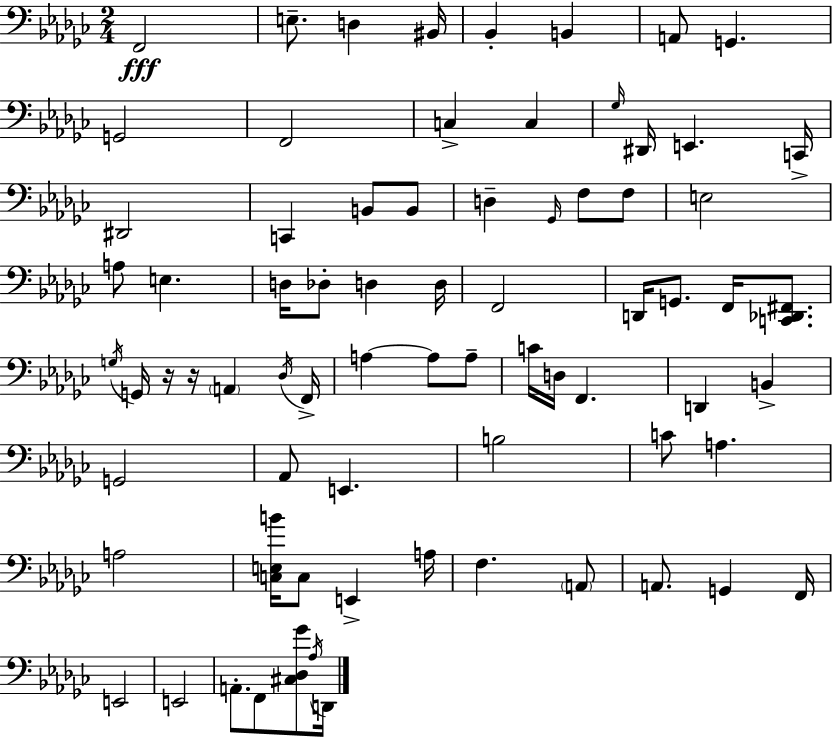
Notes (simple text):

F2/h E3/e. D3/q B#2/s Bb2/q B2/q A2/e G2/q. G2/h F2/h C3/q C3/q {Gb3/s} D#2/s E2/q. C2/s D#2/h C2/q B2/e B2/e D3/q {Gb2/s} F3/e F3/e E3/h A3/e E3/q. D3/s Db3/e D3/q D3/s F2/h D2/s G2/e. F2/s [C2,Db2,F#2]/e. {G3/s} G2/s R/s R/s A2/q {Db3/s} F2/s A3/q A3/e A3/e C4/s D3/s F2/q. D2/q B2/q G2/h Ab2/e E2/q. B3/h C4/e A3/q. A3/h [C3,E3,B4]/s C3/e E2/q A3/s F3/q. A2/e A2/e. G2/q F2/s E2/h E2/h A2/e. F2/e [C#3,Db3,Gb4]/e {Ab3/s} D2/s